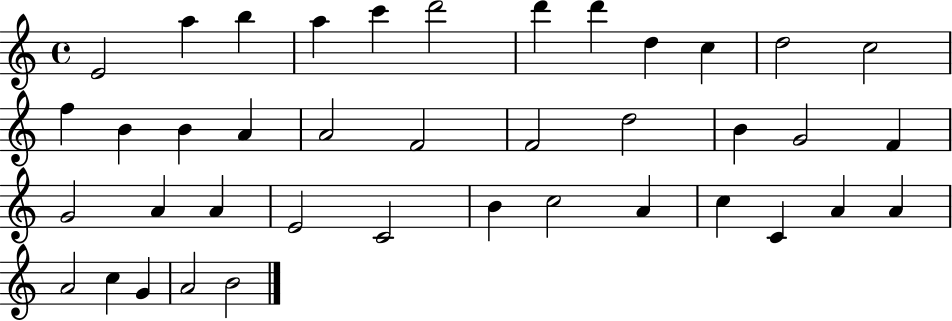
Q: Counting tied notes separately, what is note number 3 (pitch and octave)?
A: B5